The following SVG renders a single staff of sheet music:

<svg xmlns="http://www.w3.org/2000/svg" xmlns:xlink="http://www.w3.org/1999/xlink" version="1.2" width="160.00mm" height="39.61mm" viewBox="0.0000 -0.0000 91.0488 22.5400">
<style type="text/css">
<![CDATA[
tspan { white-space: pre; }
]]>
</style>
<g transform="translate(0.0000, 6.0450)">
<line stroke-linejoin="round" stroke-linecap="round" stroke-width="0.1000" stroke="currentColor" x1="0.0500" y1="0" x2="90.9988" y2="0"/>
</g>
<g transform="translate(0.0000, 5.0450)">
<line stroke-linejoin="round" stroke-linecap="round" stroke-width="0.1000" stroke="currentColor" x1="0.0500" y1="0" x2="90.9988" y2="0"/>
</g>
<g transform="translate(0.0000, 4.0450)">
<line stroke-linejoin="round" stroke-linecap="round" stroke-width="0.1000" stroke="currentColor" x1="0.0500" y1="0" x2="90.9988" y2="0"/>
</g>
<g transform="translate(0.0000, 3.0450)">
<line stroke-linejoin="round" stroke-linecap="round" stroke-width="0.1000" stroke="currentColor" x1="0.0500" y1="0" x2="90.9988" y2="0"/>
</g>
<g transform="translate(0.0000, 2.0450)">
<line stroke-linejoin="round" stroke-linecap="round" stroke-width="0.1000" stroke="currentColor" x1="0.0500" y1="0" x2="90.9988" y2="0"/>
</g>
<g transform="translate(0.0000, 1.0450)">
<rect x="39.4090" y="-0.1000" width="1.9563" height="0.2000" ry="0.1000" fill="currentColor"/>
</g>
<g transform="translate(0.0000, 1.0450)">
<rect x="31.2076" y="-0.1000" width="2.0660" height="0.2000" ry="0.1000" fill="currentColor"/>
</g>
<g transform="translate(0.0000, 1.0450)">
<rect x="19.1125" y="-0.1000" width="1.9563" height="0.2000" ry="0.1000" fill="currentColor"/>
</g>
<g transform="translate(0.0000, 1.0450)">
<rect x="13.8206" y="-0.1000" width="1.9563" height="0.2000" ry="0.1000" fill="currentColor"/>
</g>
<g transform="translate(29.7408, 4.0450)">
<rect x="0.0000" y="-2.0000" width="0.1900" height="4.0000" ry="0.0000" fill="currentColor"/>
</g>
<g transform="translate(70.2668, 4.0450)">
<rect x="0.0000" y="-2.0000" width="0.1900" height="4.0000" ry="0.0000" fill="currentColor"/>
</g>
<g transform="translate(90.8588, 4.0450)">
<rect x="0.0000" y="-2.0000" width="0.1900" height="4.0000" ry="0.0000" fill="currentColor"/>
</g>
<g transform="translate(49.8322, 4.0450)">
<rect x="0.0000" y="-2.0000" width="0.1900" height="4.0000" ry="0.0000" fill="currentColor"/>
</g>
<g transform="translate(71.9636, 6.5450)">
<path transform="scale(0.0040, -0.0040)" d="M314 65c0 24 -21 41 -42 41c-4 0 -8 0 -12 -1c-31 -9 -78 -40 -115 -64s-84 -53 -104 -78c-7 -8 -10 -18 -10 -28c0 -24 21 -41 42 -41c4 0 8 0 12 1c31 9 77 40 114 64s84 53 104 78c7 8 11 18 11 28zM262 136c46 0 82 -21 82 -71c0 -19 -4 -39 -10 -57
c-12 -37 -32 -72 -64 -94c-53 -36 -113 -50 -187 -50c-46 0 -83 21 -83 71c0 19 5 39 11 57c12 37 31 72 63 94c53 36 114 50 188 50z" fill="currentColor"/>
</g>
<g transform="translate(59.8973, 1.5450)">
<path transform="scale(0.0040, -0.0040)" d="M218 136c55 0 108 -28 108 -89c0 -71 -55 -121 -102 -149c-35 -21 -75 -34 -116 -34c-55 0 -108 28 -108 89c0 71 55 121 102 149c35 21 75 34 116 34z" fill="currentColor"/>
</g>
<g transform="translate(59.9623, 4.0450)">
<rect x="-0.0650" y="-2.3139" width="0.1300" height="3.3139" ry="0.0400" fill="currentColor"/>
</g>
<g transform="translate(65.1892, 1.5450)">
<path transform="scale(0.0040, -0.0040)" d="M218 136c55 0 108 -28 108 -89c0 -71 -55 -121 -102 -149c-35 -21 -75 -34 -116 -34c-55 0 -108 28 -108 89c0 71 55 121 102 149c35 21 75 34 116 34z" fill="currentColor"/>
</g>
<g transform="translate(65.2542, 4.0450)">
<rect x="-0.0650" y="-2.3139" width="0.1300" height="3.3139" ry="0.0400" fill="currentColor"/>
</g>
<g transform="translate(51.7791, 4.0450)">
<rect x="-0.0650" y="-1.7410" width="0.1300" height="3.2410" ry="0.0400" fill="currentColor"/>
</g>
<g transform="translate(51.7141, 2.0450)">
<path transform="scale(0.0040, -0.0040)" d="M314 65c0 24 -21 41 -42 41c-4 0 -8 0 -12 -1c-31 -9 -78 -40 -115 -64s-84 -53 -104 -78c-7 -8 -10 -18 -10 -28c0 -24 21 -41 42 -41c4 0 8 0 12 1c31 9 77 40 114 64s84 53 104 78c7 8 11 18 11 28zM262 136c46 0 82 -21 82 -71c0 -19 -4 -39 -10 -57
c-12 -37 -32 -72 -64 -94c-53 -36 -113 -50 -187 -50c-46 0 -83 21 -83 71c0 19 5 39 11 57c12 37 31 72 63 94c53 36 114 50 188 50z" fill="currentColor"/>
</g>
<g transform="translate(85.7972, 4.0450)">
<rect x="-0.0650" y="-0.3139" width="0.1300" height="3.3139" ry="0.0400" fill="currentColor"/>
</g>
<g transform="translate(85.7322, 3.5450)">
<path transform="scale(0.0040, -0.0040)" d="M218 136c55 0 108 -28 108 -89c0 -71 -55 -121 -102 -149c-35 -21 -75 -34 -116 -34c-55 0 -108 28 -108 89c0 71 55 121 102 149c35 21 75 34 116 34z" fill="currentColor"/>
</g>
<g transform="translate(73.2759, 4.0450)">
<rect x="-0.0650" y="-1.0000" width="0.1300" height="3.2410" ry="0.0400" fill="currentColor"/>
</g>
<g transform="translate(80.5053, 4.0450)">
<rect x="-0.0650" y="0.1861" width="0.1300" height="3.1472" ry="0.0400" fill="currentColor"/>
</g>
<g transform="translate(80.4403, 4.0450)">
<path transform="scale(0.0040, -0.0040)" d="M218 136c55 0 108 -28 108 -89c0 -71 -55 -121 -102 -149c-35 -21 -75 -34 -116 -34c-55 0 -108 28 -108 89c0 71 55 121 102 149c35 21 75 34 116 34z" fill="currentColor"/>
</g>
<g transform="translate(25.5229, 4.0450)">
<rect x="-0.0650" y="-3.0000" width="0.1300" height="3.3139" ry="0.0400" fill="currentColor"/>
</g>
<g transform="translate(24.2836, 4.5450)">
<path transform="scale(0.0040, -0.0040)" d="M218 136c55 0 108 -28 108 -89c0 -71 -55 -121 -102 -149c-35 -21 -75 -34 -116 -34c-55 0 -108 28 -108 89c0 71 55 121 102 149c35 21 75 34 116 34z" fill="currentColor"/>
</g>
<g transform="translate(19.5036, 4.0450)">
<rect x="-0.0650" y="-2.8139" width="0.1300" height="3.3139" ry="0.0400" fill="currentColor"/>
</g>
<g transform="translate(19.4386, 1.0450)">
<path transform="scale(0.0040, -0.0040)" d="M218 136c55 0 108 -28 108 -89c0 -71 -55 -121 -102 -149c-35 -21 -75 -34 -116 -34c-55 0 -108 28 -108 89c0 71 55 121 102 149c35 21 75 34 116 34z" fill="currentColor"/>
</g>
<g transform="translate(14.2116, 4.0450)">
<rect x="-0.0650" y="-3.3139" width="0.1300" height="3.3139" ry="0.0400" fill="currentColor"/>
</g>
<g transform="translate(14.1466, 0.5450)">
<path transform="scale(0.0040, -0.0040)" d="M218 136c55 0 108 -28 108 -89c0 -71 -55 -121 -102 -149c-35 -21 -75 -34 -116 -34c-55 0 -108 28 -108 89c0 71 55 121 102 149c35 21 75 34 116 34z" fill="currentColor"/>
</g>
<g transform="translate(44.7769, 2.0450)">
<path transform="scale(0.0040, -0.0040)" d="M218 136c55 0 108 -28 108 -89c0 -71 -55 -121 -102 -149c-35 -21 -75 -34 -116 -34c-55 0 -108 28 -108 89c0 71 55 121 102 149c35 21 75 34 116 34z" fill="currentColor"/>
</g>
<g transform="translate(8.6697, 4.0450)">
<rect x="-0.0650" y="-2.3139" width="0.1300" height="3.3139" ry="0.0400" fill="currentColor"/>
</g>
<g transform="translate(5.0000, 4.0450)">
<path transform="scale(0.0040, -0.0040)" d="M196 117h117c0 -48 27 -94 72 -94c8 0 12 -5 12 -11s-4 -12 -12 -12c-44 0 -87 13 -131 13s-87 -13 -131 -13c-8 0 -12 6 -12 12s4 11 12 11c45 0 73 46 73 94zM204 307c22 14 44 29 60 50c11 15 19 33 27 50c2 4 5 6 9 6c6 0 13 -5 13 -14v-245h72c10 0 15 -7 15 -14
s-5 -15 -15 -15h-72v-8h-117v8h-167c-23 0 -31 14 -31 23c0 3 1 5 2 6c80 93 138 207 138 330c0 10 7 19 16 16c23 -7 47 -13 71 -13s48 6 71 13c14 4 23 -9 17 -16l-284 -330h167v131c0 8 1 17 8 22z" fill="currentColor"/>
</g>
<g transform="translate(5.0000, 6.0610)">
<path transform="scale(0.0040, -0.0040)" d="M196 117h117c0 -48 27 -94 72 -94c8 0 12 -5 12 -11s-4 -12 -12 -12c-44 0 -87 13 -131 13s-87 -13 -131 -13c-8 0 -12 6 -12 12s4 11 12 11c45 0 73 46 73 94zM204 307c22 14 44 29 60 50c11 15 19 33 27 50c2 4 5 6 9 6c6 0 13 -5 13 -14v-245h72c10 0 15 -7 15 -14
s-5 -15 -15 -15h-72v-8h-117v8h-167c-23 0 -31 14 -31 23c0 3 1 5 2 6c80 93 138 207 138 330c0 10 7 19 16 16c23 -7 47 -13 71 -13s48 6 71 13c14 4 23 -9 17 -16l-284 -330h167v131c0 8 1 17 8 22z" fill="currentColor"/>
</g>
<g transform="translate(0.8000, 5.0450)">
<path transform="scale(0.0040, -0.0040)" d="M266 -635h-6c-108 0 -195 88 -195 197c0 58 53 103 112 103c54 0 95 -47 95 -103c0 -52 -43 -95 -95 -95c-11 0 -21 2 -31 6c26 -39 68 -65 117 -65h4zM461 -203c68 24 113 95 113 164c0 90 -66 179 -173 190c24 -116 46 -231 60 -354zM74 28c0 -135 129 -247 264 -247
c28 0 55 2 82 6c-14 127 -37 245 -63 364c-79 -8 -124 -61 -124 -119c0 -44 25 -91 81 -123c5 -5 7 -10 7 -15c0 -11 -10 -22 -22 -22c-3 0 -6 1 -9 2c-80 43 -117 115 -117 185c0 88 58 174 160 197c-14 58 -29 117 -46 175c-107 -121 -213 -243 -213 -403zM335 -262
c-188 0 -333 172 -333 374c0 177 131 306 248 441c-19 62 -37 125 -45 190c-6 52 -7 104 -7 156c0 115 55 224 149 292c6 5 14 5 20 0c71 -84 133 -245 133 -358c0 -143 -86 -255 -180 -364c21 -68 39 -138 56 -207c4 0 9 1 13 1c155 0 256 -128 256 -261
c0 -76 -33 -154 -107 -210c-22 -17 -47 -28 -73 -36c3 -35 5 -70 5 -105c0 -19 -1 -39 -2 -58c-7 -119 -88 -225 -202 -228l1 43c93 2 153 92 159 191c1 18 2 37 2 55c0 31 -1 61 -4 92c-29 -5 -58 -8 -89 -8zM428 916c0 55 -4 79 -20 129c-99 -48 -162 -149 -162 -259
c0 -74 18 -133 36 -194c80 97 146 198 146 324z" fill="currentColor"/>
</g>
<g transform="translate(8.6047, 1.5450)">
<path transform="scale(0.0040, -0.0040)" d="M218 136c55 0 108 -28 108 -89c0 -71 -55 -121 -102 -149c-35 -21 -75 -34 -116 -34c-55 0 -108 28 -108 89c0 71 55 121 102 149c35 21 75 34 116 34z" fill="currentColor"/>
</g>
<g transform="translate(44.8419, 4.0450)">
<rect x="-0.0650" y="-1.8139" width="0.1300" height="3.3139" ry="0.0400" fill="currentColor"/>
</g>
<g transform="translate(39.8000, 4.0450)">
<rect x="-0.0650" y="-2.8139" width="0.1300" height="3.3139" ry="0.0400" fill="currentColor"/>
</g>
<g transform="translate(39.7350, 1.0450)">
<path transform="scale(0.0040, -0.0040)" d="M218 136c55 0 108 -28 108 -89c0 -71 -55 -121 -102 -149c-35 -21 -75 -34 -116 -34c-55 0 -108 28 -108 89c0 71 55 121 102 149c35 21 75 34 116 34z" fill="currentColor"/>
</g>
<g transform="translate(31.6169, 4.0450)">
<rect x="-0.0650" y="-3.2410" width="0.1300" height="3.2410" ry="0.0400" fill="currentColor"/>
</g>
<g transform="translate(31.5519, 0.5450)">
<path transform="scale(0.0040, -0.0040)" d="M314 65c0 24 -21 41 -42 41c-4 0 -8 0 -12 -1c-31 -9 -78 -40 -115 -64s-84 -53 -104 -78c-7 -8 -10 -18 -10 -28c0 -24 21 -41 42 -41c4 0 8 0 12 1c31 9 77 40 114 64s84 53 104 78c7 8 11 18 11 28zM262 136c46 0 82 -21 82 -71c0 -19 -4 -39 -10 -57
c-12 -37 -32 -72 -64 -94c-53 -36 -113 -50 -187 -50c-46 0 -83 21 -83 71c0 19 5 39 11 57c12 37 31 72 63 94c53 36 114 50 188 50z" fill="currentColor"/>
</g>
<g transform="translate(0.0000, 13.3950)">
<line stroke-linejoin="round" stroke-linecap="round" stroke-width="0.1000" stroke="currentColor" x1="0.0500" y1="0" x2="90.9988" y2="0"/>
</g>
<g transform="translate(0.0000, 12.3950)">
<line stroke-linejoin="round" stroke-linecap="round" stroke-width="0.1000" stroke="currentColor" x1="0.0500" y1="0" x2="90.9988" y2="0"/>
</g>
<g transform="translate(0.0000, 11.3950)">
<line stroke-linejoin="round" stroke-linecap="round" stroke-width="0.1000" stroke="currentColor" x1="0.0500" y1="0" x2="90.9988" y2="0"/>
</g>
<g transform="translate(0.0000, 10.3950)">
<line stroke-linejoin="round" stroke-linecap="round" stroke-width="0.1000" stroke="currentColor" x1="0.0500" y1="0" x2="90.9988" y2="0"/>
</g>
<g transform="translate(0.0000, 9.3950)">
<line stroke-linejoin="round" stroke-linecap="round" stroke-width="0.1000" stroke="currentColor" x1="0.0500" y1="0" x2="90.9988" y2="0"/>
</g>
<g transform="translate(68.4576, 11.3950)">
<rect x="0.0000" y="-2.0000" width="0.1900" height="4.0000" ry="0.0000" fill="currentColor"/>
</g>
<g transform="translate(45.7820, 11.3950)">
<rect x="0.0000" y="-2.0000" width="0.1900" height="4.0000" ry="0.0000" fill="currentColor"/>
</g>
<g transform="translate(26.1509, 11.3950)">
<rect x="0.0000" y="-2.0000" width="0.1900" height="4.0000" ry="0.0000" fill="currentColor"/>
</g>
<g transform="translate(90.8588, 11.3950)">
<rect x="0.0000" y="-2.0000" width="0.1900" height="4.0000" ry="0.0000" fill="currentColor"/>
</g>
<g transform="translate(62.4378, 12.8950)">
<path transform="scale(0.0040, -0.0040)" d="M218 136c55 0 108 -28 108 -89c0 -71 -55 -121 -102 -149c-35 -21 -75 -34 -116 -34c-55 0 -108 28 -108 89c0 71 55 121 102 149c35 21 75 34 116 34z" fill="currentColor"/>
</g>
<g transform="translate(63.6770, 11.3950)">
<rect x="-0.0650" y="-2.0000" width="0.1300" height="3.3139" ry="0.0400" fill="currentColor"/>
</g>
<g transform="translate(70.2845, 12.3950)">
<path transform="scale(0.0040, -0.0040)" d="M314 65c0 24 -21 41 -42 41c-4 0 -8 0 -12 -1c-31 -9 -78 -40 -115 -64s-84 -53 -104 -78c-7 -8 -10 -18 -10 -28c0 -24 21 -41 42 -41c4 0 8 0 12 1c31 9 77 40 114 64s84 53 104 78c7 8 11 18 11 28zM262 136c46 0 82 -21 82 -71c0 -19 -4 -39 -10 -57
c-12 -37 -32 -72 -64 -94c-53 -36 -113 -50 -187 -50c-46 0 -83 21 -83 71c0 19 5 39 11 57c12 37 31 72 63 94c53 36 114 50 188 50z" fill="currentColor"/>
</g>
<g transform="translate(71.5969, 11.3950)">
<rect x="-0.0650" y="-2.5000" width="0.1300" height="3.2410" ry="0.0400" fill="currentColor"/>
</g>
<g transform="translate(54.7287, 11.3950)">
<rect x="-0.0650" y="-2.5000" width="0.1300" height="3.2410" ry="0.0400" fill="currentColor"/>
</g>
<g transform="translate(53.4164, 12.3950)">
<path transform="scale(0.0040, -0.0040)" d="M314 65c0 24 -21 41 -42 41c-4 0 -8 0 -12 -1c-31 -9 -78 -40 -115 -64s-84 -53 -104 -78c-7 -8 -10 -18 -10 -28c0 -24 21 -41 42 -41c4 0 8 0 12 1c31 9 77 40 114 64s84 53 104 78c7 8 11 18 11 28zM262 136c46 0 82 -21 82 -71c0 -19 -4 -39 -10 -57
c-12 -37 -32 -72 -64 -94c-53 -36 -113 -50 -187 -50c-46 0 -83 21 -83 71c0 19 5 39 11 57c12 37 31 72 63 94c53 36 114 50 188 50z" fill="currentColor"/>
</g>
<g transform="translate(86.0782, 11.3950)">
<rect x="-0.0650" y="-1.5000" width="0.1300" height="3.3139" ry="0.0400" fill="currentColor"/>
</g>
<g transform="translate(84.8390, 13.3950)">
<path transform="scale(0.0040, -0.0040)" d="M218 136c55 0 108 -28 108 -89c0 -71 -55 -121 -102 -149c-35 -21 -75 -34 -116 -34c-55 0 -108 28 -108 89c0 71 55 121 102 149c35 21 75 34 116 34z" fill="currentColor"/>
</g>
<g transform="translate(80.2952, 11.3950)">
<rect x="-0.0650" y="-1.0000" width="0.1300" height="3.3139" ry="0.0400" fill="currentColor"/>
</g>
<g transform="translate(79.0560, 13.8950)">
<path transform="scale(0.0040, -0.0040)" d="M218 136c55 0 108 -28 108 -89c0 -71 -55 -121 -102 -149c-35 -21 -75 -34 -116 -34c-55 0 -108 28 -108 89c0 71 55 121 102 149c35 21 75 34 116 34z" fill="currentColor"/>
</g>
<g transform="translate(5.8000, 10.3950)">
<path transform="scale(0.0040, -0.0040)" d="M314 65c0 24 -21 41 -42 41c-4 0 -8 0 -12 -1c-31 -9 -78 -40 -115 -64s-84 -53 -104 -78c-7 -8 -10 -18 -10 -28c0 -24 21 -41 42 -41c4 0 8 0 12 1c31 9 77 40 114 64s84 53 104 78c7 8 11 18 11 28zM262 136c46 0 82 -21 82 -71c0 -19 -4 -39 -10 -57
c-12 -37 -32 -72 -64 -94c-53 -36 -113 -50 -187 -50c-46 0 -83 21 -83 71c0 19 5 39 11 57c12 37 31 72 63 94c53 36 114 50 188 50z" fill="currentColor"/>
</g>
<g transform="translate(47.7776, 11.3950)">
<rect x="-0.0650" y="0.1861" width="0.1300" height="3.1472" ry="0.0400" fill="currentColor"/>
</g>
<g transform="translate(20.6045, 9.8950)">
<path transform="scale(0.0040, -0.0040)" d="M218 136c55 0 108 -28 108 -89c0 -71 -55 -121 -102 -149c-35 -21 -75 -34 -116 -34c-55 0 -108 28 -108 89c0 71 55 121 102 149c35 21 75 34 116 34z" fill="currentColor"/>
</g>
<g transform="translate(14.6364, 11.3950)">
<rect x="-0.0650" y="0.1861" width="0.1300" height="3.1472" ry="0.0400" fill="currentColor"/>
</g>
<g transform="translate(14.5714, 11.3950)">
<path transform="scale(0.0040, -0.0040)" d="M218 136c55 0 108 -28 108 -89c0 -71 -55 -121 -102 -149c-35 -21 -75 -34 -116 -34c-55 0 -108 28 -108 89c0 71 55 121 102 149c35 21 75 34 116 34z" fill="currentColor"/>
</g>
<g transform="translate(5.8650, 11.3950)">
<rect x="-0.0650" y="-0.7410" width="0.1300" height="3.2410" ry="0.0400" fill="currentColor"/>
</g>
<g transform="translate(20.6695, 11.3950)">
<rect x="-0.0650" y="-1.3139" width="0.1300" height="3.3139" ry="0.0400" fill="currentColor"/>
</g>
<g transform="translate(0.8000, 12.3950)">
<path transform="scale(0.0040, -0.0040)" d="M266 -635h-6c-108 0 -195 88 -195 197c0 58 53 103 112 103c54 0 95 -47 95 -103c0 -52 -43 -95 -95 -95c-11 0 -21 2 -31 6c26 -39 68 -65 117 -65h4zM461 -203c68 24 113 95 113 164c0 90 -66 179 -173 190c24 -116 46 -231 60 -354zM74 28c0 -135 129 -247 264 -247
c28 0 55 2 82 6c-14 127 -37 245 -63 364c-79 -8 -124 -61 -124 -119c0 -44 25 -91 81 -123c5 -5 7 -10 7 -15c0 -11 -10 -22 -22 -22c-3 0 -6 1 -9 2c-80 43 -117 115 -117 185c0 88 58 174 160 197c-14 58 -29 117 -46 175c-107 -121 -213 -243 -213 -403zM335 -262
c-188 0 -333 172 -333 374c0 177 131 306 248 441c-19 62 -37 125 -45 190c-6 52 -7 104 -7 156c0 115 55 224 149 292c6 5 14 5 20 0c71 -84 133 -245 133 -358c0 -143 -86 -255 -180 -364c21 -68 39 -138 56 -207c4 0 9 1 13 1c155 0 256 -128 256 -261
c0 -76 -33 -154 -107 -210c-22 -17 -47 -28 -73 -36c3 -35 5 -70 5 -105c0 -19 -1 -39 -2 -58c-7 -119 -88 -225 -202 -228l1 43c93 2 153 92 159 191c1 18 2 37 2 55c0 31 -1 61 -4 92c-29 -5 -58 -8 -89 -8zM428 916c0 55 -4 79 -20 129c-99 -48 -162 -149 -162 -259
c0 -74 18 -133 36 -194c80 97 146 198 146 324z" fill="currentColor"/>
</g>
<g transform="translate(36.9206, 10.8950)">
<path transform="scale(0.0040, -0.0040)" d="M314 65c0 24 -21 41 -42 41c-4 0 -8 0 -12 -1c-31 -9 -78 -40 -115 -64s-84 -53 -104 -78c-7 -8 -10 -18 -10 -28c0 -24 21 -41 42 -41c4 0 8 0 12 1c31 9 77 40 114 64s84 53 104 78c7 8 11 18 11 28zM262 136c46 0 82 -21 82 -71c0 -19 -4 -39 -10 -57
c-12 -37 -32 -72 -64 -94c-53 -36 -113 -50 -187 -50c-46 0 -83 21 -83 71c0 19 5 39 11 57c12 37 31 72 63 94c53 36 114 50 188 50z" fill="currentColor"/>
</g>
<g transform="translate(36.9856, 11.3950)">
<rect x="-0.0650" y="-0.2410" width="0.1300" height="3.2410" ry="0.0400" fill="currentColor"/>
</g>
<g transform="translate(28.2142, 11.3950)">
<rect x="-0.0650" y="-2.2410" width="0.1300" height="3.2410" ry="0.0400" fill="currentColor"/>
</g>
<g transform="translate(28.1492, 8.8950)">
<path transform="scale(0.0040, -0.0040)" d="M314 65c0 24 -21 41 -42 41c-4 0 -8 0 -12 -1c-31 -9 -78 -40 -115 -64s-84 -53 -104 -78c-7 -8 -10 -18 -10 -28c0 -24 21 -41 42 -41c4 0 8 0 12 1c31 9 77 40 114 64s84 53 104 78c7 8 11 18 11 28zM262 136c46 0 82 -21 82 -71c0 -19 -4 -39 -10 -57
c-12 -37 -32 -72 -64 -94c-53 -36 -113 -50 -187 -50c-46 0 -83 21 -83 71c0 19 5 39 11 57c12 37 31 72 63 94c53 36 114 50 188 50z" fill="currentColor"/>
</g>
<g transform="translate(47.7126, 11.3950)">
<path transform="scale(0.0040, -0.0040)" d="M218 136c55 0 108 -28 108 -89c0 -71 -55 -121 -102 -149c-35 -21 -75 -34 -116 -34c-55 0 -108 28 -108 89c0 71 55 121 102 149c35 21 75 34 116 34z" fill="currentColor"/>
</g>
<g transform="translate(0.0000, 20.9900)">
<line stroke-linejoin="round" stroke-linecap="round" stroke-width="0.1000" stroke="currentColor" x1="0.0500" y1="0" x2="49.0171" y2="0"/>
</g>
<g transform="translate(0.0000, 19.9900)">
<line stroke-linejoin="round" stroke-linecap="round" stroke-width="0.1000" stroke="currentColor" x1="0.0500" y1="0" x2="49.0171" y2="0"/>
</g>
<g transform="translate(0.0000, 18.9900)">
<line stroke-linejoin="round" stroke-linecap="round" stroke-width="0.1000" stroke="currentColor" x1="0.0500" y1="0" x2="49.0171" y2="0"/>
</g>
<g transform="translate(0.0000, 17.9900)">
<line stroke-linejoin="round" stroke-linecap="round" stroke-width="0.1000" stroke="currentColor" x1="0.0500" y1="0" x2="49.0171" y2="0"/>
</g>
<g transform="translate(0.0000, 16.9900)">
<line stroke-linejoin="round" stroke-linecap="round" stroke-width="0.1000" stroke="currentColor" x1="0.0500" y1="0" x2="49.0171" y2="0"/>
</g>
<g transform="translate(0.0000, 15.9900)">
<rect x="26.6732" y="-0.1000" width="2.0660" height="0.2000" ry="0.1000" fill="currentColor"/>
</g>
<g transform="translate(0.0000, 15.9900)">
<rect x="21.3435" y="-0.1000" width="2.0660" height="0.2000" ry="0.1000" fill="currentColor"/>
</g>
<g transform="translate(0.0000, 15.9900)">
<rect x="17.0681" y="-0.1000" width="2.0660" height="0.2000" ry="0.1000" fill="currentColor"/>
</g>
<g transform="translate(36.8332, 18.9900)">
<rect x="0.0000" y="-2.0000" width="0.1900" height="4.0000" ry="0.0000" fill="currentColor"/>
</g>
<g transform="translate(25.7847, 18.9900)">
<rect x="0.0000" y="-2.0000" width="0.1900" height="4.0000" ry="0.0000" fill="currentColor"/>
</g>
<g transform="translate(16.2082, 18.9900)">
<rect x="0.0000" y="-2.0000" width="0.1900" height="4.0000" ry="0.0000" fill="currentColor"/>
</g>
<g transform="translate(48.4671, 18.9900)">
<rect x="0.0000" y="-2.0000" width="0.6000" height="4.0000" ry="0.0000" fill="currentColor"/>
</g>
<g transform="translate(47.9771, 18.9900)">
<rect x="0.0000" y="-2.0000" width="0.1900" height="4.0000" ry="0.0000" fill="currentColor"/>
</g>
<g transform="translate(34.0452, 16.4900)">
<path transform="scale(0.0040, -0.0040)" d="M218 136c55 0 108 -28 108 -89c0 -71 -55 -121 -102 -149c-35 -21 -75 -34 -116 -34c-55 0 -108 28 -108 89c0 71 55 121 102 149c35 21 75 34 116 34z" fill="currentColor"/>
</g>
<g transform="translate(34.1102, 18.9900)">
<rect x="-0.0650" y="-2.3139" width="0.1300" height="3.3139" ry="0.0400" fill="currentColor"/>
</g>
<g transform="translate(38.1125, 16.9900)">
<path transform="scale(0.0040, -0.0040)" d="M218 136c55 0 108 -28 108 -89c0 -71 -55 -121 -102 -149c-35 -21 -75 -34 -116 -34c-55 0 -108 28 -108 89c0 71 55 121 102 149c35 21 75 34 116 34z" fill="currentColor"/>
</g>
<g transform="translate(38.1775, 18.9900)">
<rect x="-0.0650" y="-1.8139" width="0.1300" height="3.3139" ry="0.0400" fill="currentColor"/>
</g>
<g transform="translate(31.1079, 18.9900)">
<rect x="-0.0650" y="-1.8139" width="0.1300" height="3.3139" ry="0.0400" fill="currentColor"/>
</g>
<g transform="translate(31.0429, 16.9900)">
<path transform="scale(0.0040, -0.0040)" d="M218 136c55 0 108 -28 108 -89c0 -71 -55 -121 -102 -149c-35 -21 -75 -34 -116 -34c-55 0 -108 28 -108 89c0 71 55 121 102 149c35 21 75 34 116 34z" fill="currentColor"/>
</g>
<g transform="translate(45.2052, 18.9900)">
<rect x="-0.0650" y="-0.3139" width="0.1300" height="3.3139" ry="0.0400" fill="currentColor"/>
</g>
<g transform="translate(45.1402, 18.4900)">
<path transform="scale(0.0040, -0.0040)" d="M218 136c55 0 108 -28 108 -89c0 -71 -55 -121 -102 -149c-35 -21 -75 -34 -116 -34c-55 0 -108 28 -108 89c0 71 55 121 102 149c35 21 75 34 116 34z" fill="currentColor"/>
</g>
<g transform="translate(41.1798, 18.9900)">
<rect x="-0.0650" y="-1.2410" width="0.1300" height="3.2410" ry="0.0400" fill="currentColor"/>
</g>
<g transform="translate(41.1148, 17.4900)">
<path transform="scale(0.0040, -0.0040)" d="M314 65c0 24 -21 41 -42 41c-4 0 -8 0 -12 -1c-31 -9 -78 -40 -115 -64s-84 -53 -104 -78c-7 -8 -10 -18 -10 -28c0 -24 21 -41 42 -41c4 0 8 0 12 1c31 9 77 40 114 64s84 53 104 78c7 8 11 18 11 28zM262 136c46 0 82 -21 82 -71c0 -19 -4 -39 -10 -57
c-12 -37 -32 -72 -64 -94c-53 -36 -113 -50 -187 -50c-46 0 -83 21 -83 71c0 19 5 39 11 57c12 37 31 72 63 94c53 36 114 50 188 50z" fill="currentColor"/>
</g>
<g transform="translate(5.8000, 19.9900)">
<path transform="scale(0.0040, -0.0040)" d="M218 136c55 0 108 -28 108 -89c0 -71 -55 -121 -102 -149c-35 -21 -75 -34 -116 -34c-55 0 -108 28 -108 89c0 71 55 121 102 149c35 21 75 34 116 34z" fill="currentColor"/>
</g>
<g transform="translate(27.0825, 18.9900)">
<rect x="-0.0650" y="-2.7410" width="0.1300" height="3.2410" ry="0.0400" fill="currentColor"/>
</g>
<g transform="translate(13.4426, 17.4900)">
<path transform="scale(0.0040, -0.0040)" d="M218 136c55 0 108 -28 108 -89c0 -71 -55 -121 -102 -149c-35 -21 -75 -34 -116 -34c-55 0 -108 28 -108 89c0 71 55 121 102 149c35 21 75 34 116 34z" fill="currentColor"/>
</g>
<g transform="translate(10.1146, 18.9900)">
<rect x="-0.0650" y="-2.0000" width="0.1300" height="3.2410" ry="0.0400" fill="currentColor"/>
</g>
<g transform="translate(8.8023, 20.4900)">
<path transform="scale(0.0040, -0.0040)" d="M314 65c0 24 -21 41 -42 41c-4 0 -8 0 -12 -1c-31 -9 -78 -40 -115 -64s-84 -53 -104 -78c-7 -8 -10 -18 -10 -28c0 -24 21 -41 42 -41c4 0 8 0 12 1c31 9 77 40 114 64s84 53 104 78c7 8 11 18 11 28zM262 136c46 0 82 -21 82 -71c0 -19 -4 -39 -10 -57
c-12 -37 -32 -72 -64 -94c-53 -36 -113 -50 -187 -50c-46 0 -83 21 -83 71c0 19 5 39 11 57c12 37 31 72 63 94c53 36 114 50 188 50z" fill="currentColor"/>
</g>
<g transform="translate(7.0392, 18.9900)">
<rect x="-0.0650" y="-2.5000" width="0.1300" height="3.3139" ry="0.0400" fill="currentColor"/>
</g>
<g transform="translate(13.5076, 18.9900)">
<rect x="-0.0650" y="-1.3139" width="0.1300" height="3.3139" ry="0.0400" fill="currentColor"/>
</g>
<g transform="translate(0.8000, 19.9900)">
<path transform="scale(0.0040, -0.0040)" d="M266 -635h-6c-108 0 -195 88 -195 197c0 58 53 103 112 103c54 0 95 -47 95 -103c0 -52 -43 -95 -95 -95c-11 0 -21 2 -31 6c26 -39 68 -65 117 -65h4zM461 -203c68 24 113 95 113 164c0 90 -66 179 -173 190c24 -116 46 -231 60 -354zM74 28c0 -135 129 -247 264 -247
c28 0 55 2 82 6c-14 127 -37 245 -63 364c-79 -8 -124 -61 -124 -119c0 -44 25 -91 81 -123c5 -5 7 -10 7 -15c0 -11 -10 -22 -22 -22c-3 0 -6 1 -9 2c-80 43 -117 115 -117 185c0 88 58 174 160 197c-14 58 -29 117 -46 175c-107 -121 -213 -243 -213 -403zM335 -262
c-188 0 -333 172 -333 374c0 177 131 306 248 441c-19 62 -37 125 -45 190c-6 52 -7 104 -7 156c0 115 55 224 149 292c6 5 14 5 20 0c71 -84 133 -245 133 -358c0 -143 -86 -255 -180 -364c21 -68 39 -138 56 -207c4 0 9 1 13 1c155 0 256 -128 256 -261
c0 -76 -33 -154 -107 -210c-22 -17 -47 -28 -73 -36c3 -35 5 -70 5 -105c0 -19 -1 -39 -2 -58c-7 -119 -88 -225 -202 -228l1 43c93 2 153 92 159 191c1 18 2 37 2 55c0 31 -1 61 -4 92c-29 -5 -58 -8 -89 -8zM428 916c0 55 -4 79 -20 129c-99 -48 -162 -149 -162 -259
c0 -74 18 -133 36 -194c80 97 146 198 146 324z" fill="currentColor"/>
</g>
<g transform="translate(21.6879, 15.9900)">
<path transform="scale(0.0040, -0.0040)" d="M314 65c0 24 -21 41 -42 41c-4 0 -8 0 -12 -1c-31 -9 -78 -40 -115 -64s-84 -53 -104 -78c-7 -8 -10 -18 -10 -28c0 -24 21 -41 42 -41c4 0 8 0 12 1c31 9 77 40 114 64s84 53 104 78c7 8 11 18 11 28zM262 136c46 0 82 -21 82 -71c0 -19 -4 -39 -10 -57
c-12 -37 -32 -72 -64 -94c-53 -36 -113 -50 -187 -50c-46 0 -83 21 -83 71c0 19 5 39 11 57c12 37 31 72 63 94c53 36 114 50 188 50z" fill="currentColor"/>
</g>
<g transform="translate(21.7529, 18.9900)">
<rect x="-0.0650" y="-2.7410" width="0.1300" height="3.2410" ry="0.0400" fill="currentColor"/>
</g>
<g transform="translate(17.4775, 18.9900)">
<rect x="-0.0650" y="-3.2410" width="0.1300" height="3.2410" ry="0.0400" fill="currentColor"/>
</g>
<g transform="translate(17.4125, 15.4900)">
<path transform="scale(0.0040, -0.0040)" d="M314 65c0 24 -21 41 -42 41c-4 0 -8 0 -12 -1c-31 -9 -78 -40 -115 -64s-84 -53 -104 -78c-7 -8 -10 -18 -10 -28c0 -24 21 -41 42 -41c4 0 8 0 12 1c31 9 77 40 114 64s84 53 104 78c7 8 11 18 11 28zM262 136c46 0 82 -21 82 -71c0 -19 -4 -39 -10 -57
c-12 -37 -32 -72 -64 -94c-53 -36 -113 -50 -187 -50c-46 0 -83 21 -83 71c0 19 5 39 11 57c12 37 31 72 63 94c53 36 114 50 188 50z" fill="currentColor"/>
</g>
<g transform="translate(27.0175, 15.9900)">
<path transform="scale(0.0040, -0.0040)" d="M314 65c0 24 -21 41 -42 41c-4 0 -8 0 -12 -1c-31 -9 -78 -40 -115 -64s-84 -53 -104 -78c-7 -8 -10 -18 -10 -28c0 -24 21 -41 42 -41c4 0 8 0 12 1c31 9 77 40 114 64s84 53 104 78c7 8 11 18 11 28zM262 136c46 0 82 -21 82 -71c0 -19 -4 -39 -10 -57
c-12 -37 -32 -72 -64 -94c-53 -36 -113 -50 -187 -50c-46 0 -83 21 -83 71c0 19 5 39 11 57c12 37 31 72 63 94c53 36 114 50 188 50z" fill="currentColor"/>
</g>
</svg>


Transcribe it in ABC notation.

X:1
T:
M:4/4
L:1/8
K:C
g2 b2 a2 A2 | b4 a2 f2 | f4 g2 g2 | D4 B2 c2 |
d4 B2 e2 | g4 c4 | B2 G4 F2 | G4 D2 E2 |
G2 F4 e2 | b4 a4 | a4 f2 g2 | f2 e4 c2 |]